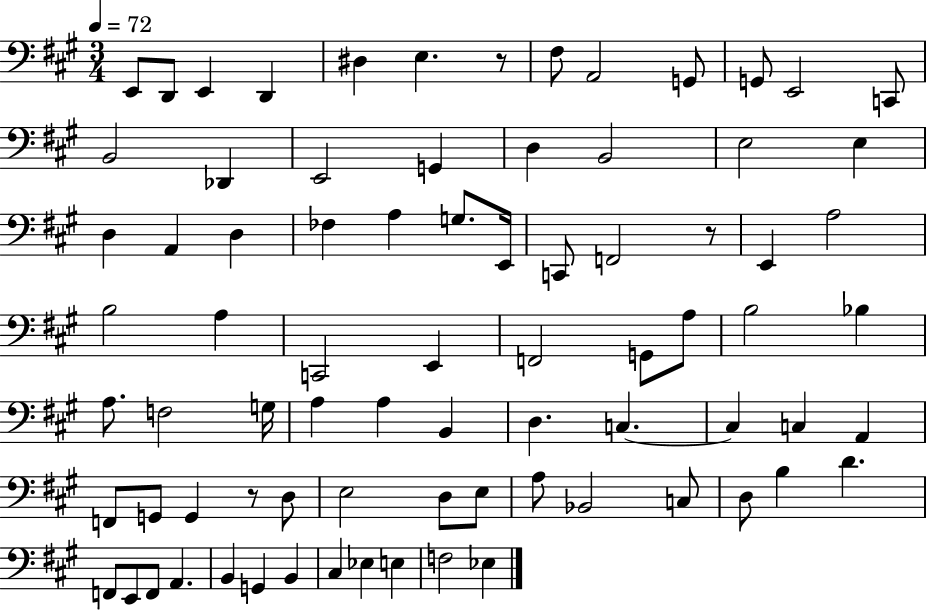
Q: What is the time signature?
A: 3/4